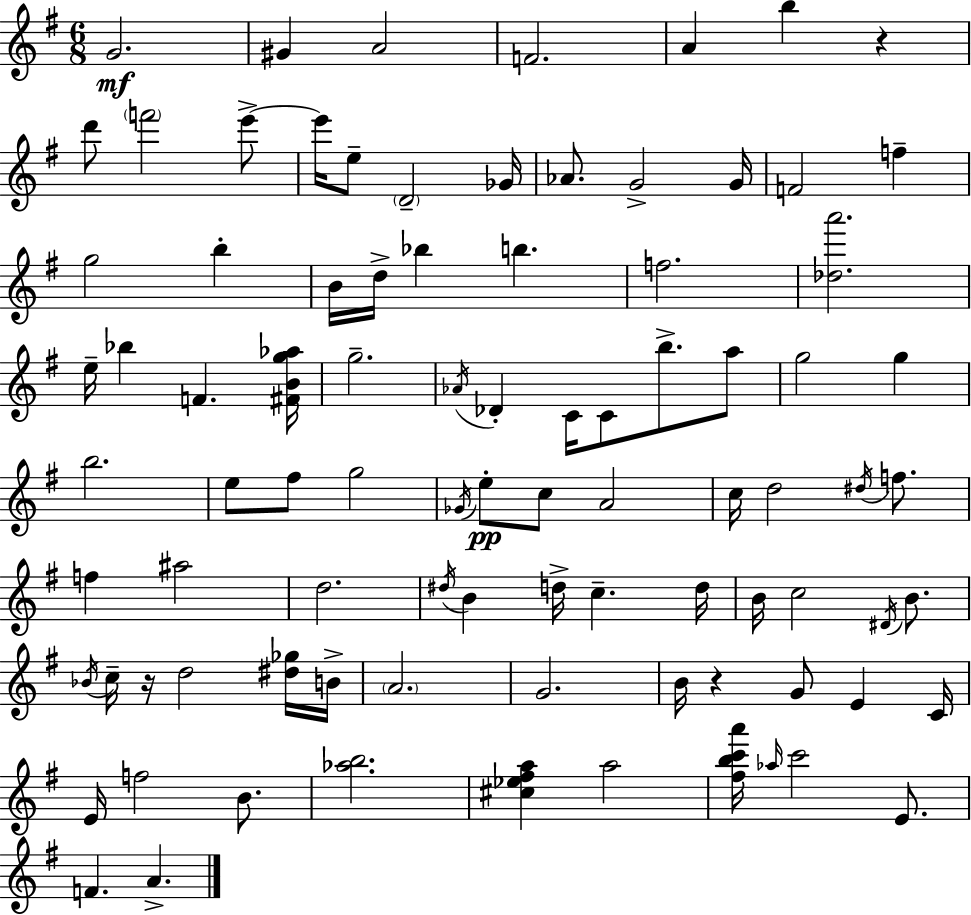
X:1
T:
M:6/8
L:1/8
K:Em
!mf!G6 | ^G2 A4 | =F6 | A2 b2 z2 |
d' =f'4 !accent!e'- | e'/2 !tenuto!e !tenuto!D4 _G/2 | _A3/2 !accent!G4 G/2 | =F4 !tenuto!=f2 |
g4 .b2 | B/2 !accent!d/2 _b2 =b3 | =f6 | [_da']6 |
!tenuto!e/2 _b2 =F3 [^F=Bg_a]/2 | !tenuto!g6 | {/_A/2} ._D2 C/2 C !accent!b3/2 =a | g4 g2 |
b6 | e f g4 | {/_G/2} !pp!.e c A4 | c/2 d4 {/^d/2} =f3/2 |
=f2 ^a4 | d6 | {/^d/2} B2 !accent!=d/2 !tenuto!c3 =d/2 | B/2 c4 {/^D/2} B3/2 |
{/_B/2} !tenuto!c/2 z/2 d4 [^d_g]/2 !accent!=B/2 | A6 | G6 | B/2 z2 G E2 C/2 |
E/2 =f4 B3/2 | [_ab]6 | [^c_efa]2 a4 | [fbc'a']/2 {_a/2} c'4 E3/2 |
=F3 !accent!A3 |]